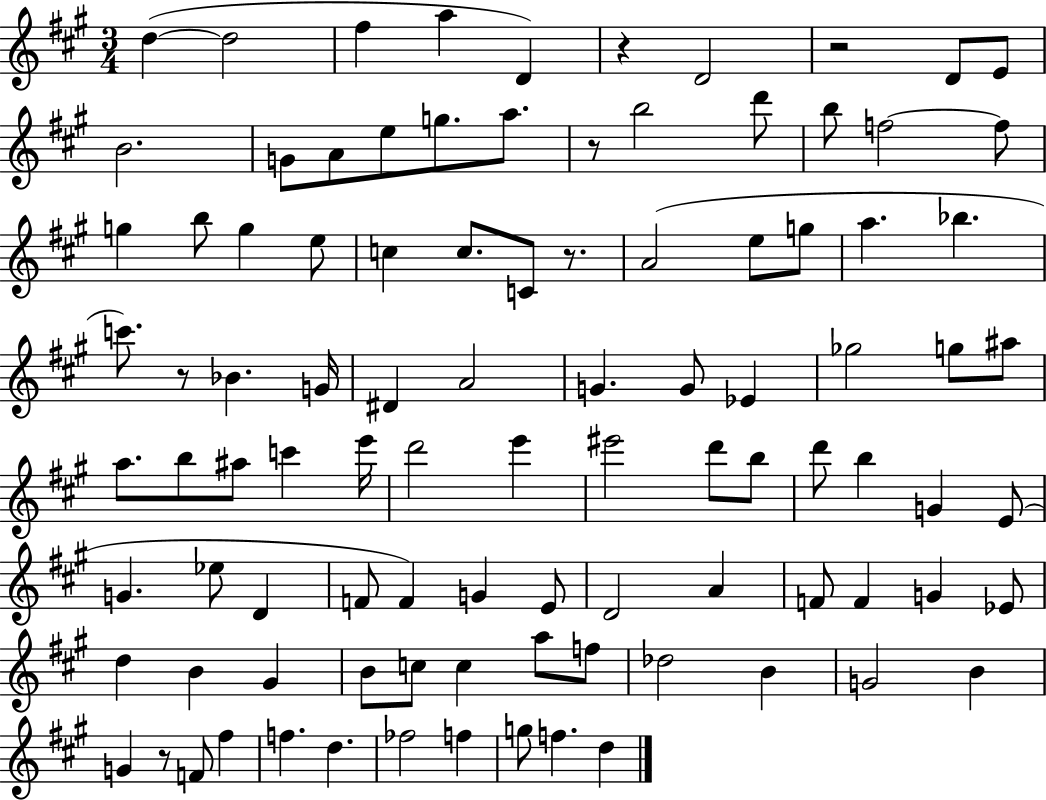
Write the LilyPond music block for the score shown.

{
  \clef treble
  \numericTimeSignature
  \time 3/4
  \key a \major
  d''4~( d''2 | fis''4 a''4 d'4) | r4 d'2 | r2 d'8 e'8 | \break b'2. | g'8 a'8 e''8 g''8. a''8. | r8 b''2 d'''8 | b''8 f''2~ f''8 | \break g''4 b''8 g''4 e''8 | c''4 c''8. c'8 r8. | a'2( e''8 g''8 | a''4. bes''4. | \break c'''8.) r8 bes'4. g'16 | dis'4 a'2 | g'4. g'8 ees'4 | ges''2 g''8 ais''8 | \break a''8. b''8 ais''8 c'''4 e'''16 | d'''2 e'''4 | eis'''2 d'''8 b''8 | d'''8 b''4 g'4 e'8( | \break g'4. ees''8 d'4 | f'8 f'4) g'4 e'8 | d'2 a'4 | f'8 f'4 g'4 ees'8 | \break d''4 b'4 gis'4 | b'8 c''8 c''4 a''8 f''8 | des''2 b'4 | g'2 b'4 | \break g'4 r8 f'8 fis''4 | f''4. d''4. | fes''2 f''4 | g''8 f''4. d''4 | \break \bar "|."
}